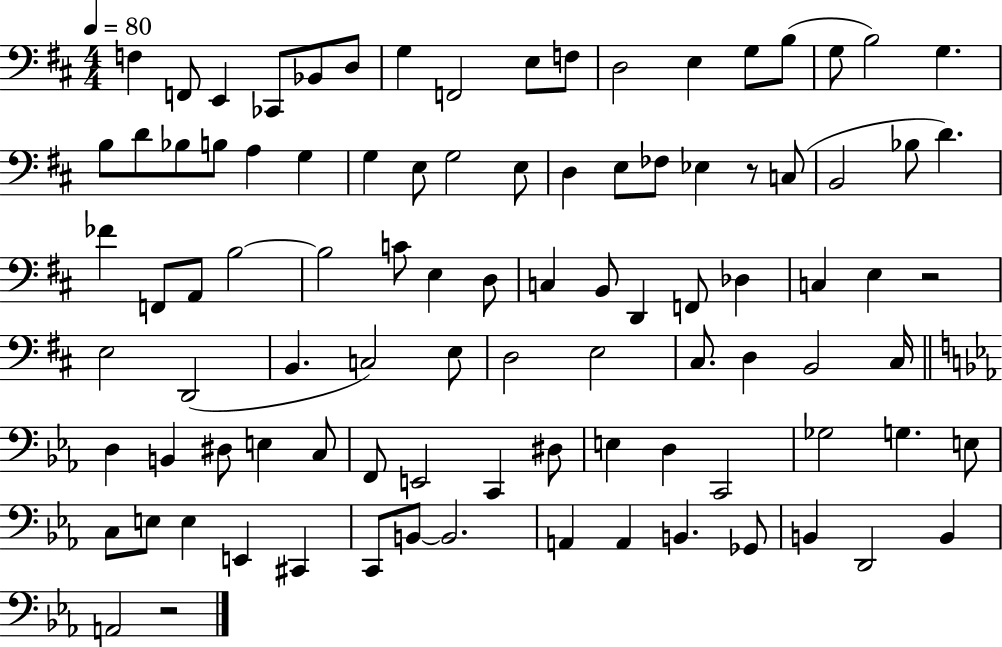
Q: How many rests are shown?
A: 3